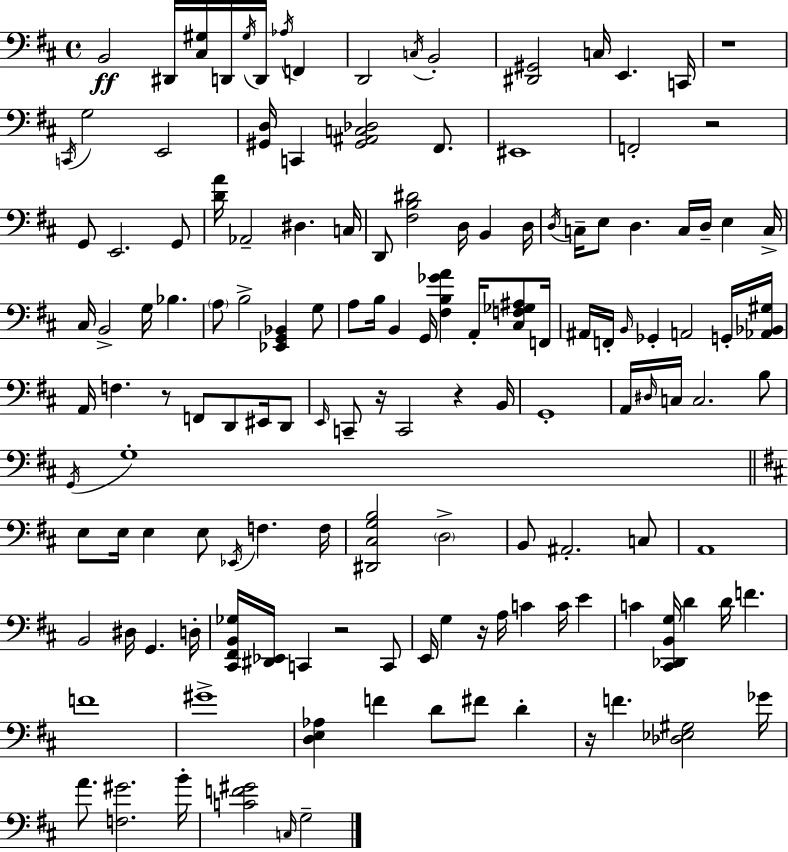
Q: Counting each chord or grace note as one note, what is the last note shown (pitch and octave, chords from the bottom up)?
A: G3